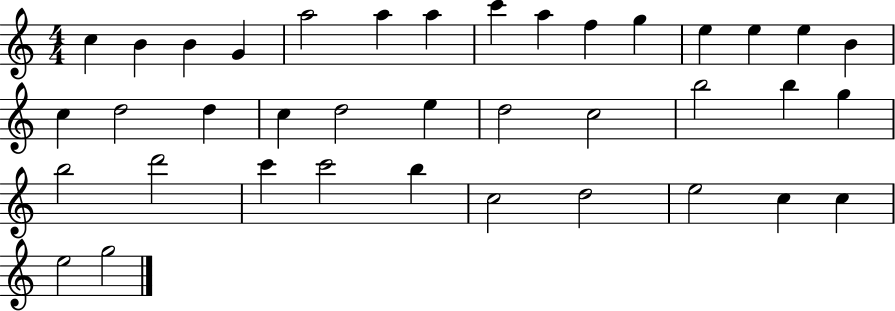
{
  \clef treble
  \numericTimeSignature
  \time 4/4
  \key c \major
  c''4 b'4 b'4 g'4 | a''2 a''4 a''4 | c'''4 a''4 f''4 g''4 | e''4 e''4 e''4 b'4 | \break c''4 d''2 d''4 | c''4 d''2 e''4 | d''2 c''2 | b''2 b''4 g''4 | \break b''2 d'''2 | c'''4 c'''2 b''4 | c''2 d''2 | e''2 c''4 c''4 | \break e''2 g''2 | \bar "|."
}